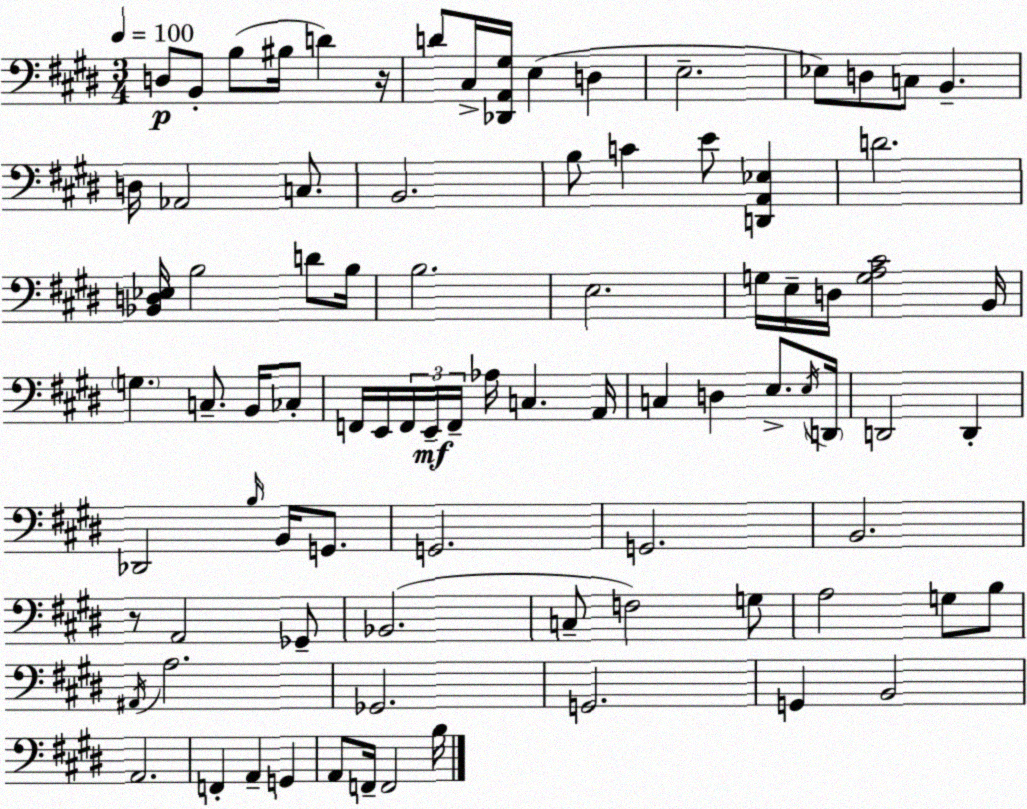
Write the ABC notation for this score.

X:1
T:
M:3/4
L:1/8
Q:1/4=100
K:E clef=bass
!p!=D, .B,, (B, ^B,/2 =D2) z/2 | =D !accent!C,/2 [_D,,A,,G,]/2 (E,2 =D,2 | !tenuto!E,6 | _E,) =D, =C, !tenuto!B,,3 |
=D,/2 _A,,4 =C,3/2 | B,,6 | B, =C2 E [=D,,A,,_E,]2 | =D6 |
[_B,,=D,_E,]/2 =B,4 =D =B,/2 | B,6 | E,6 | =G,/2 !tenuto!E,/2 =D,/2 [=G,A,C]4 B,,/2 |
=G,3 !tenuto!=C,3/2 B,,/2 ._C, | =F,,/2 E,,/2 (3=F,,/2 !mf!!tenuto!E,,/2 !tenuto!=F,,/2 _A,/2 =C,3 =A,,/2 | =C,2 =D,2 !accent!E,3/2 {/E,/2} =D,,/2 | =D,,4 .=D,,2 |
_D,,4 {B,/2} B,,/2 =G,,3/2 | =G,,6 | =G,,6 | B,,6 |
z A,,4 !tenuto!_G,, | (_B,,6 | !tenuto!=C, =F,4) =G, | A,4 =G, B, |
{/^A,,/2} =A,6 | _G,,6 | =G,,6 | =G,,2 B,,4 |
A,,6 | .=F,,2 !tenuto!A,,2 =G,,2 | A,, !tenuto!=F,,/2 =F,,4 B,/2 |]